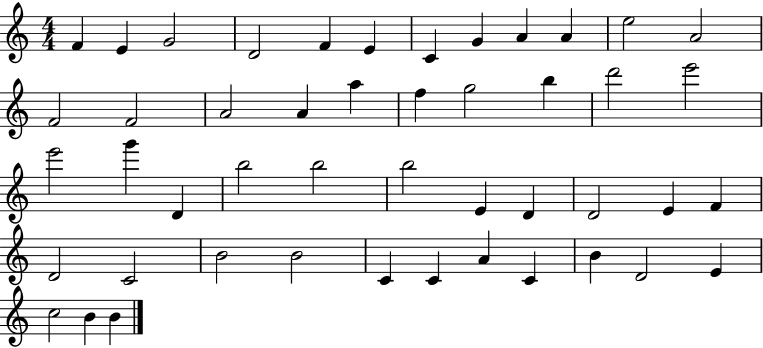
{
  \clef treble
  \numericTimeSignature
  \time 4/4
  \key c \major
  f'4 e'4 g'2 | d'2 f'4 e'4 | c'4 g'4 a'4 a'4 | e''2 a'2 | \break f'2 f'2 | a'2 a'4 a''4 | f''4 g''2 b''4 | d'''2 e'''2 | \break e'''2 g'''4 d'4 | b''2 b''2 | b''2 e'4 d'4 | d'2 e'4 f'4 | \break d'2 c'2 | b'2 b'2 | c'4 c'4 a'4 c'4 | b'4 d'2 e'4 | \break c''2 b'4 b'4 | \bar "|."
}